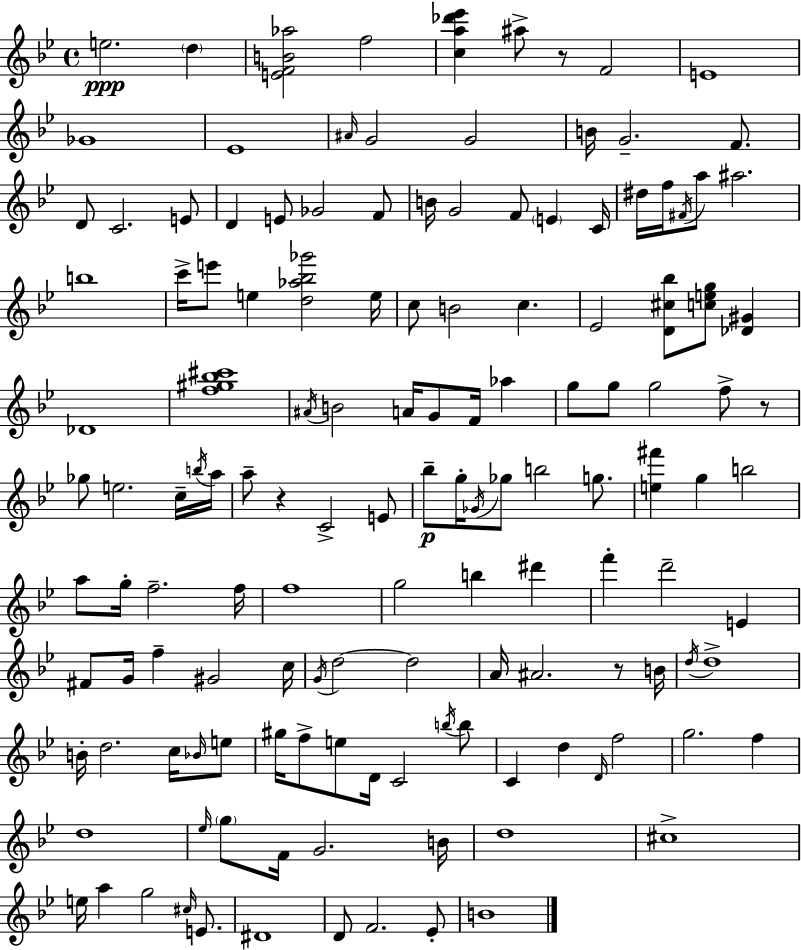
{
  \clef treble
  \time 4/4
  \defaultTimeSignature
  \key bes \major
  e''2.\ppp \parenthesize d''4 | <e' f' b' aes''>2 f''2 | <c'' a'' des''' ees'''>4 ais''8-> r8 f'2 | e'1 | \break ges'1 | ees'1 | \grace { ais'16 } g'2 g'2 | b'16 g'2.-- f'8. | \break d'8 c'2. e'8 | d'4 e'8 ges'2 f'8 | b'16 g'2 f'8 \parenthesize e'4 c'16 | dis''16 f''16 \acciaccatura { fis'16 } a''8 ais''2. | \break b''1 | c'''16-> e'''8 e''4 <d'' aes'' bes'' ges'''>2 e''16 | c''8 b'2 c''4. | ees'2 <d' cis'' bes''>8 <c'' e'' g''>8 <des' gis'>4 | \break des'1 | <f'' gis'' bes'' cis'''>1 | \acciaccatura { ais'16 } b'2 a'16 g'8 f'16 aes''4 | g''8 g''8 g''2 f''8-> r8 | \break ges''8 e''2. c''16-- \acciaccatura { b''16 } a''16 | a''8-- r4 c'2-> e'8 | bes''8--\p g''16-. \acciaccatura { ges'16 } ges''8 b''2 g''8. | <e'' fis'''>4 g''4 b''2 | \break a''8 g''16-. f''2.-- f''16 | f''1 | g''2 b''4 dis'''4 | f'''4-. d'''2-- e'4 | \break fis'8 g'16 f''4-- gis'2 c''16 | \acciaccatura { g'16 } d''2~ d''2 | a'16 ais'2. r8 b'16 | \acciaccatura { d''16 } d''1-> | \break b'16-. d''2. c''16 \grace { bes'16 } e''8 | gis''16 f''8-> e''8 d'16 c'2 \acciaccatura { b''16 } b''8 | c'4 d''4 \grace { d'16 } f''2 | g''2. f''4 | \break d''1 | \grace { ees''16 } \parenthesize g''8 f'16 g'2. b'16 | d''1 | cis''1-> | \break e''16 a''4 g''2 \grace { cis''16 } e'8. | dis'1 | d'8 f'2. ees'8-. | b'1 | \break \bar "|."
}